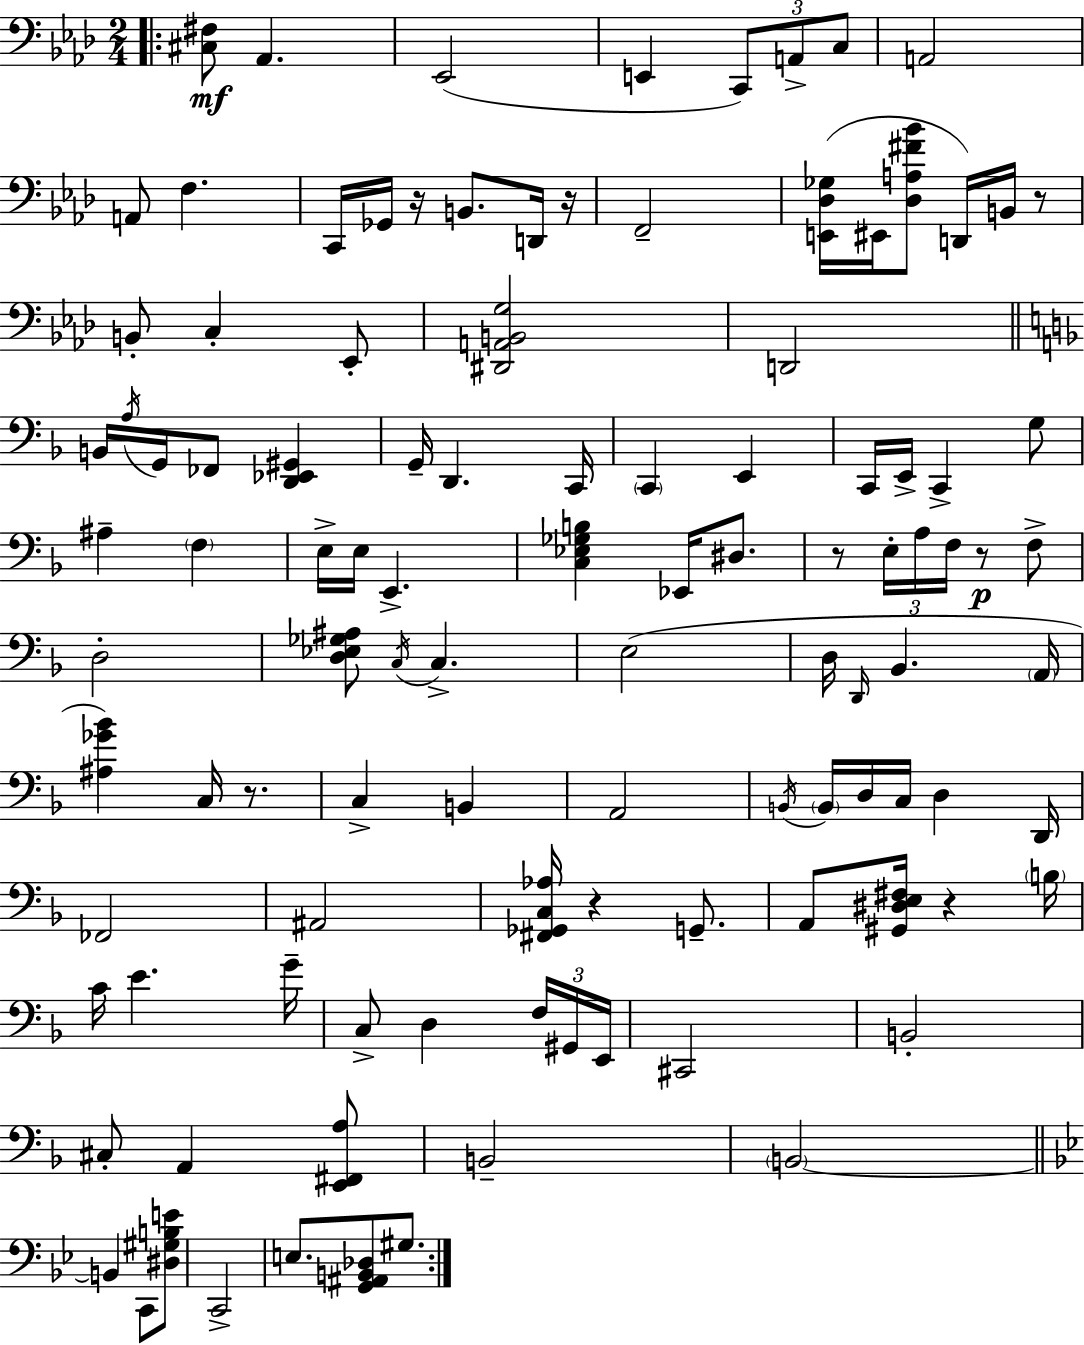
[C#3,F#3]/e Ab2/q. Eb2/h E2/q 3(C2/e A2/e C3/e) A2/h A2/e F3/q. C2/s Gb2/s R/s B2/e. D2/s R/s F2/h [E2,Db3,Gb3]/s E#2/s [Db3,A3,F#4,Bb4]/e D2/s B2/s R/e B2/e C3/q Eb2/e [D#2,A2,B2,G3]/h D2/h B2/s {A3/s} G2/s Fb2/e [D2,Eb2,G#2]/q G2/s D2/q. C2/s C2/q E2/q C2/s E2/s C2/q G3/e A#3/q F3/q E3/s E3/s E2/q. [C3,Eb3,Gb3,B3]/q Eb2/s D#3/e. R/e 3(E3/s A3/s F3/s) R/e F3/e D3/h [D3,Eb3,Gb3,A#3]/e {C3/s} C3/q. E3/h D3/s {D2/s} Bb2/q. A2/s [A#3,Gb4,Bb4]/q C3/s R/e. C3/q B2/q A2/h {B2/s} B2/s D3/s C3/s D3/q D2/s Fb2/h A#2/h [F#2,Gb2,C3,Ab3]/s R/q G2/e. A2/e [G#2,D#3,E3,F#3]/s R/q B3/s C4/s E4/q. G4/s C3/e D3/q 3(F3/s G#2/s E2/s) C#2/h B2/h C#3/e A2/q [E2,F#2,A3]/e B2/h B2/h B2/q C2/e [D#3,G#3,B3,E4]/e C2/h E3/e. [G2,A#2,B2,Db3]/e G#3/e.